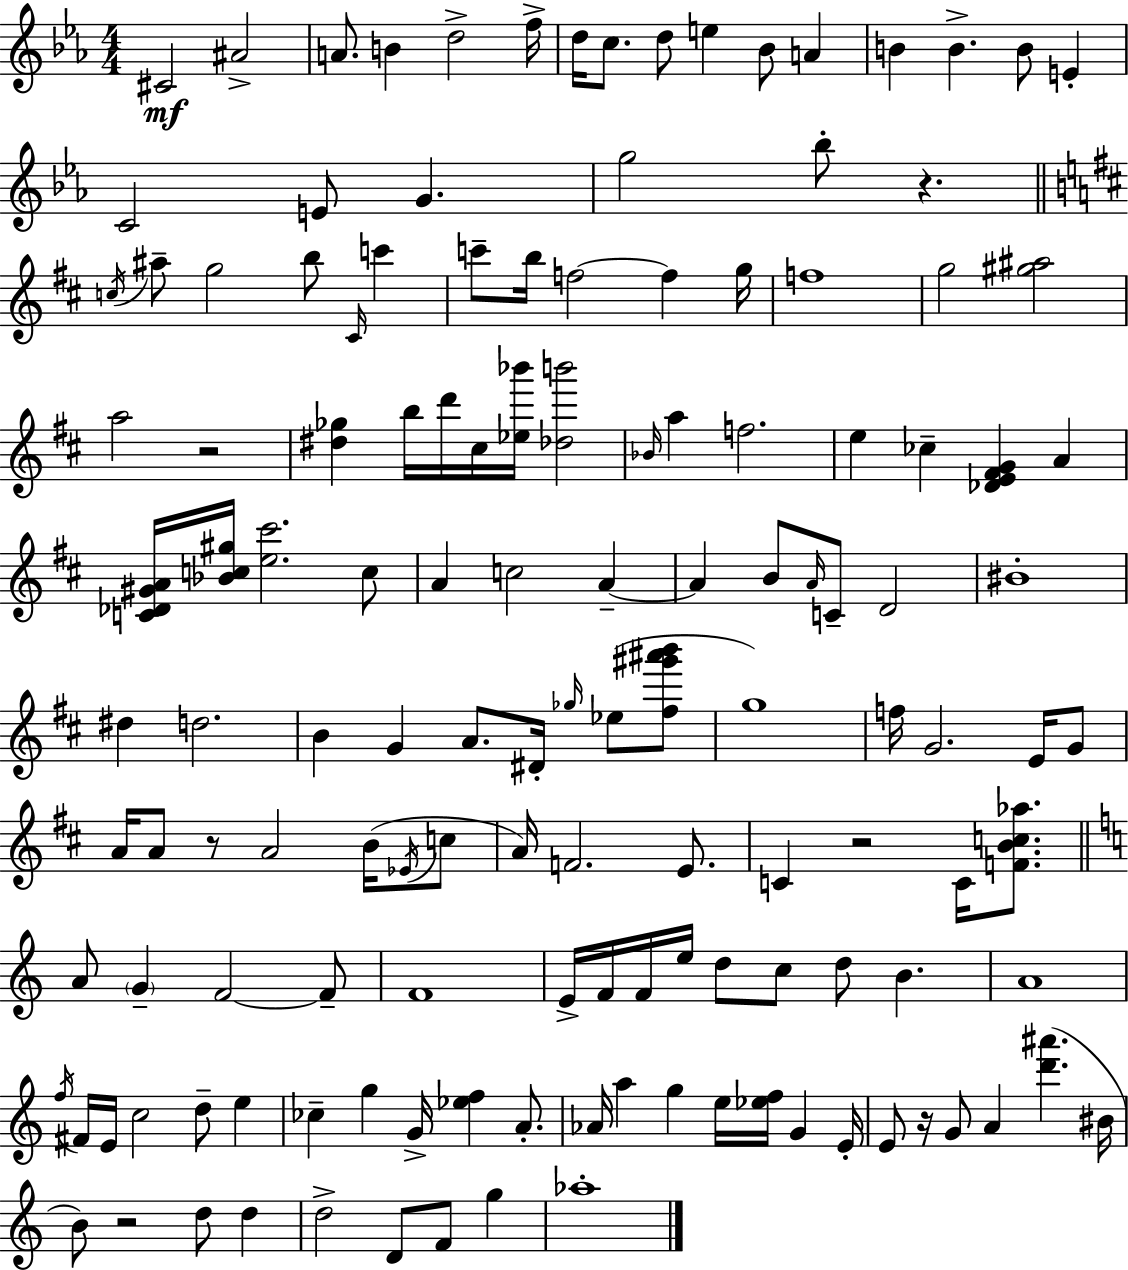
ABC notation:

X:1
T:
M:4/4
L:1/8
K:Cm
!mf!^C4 !accent!^A4 | =A3/2 =B2 !accent!d4 !accent!f/2 | d/2 c3/2 d =e2 B =A2 | =B2 !accent!=B3 =B .=E2 |
C4 =E G3 | g4 .b z3 ||
K:D
{/=c/2} !tenuto!^a g4 b {^C/2} =c'2 | !tenuto!=c' b/2 =f4- =f2 g/2 | =f8 | g4 [^g^a]4 |
a4 z4 | [^d_g]2 b/2 =d'/2 c/2 [_e_b']/2 [_d=b']4 | {_B/2} a2 =f6 | e2 !tenuto!_c2 [_DEFG]2 A2 |
[=C_D^GA]/2 [_B=c^g]/2 [e^c']6 =c | A2 =c4 !tenuto!A2- | A2 B {A/2} !tenuto!=C D4 | .^B8 |
^d2 =d6 | B2 G2 A3/2 .^D/2 {_g/2} (_e [f^g'^a'b'] | g8) | =f/2 G6 E/2 G |
A/2 A z A4 (B/2 {/_E/2} =c | A/2) =F6 E3/2 | =C2 z4 =C/2 [=FB=c_a]3/2 ||
K:C
A !tenuto!G2 F4- !tenuto!F | F8 | !accent!E/2 F/2 F/2 e/2 d c d B3 | A8 |
{/f/2} ^F/2 E/2 c4 !tenuto!d e2 | !tenuto!_c2 g2 !accent!G/2 [_ef]2 .A3/2 | _A/2 =a2 g2 e/2 [_ef]/2 G2 .=E/2 | E z/2 G A2 ([d'^a']3 ^B/2 |
B) z4 d d2 | !accent!d4 D F g2 | ._a8 |]